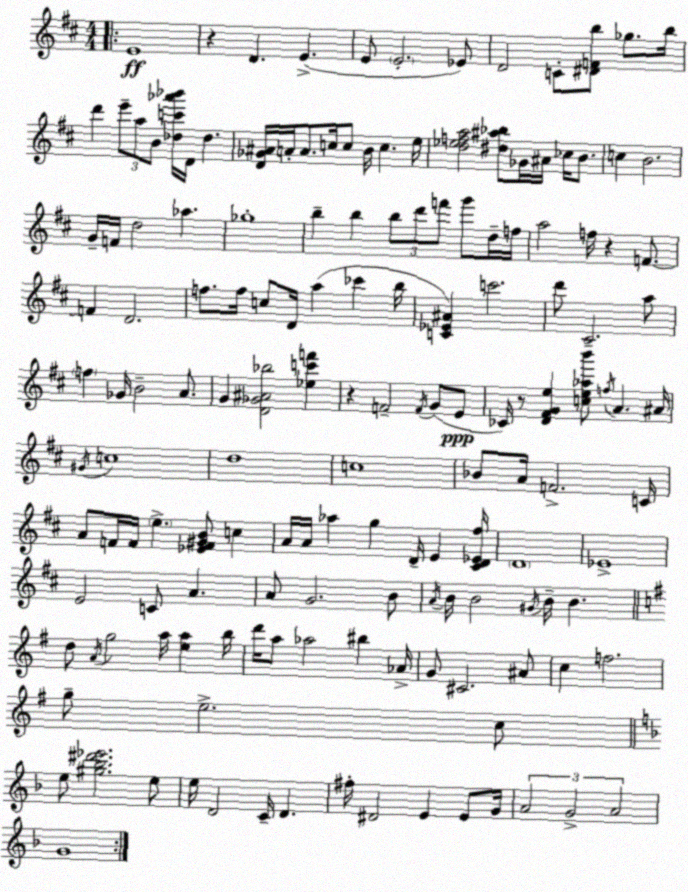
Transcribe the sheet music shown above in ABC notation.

X:1
T:
M:4/4
L:1/8
K:D
|: !ff!E8 | z2 D3 (!accent!E3 | E .E6 _E) | D4 .=C [^D=Fb] _g3/2 b/2 |
d'2 (3!tenuto!e' a B [_d=c'_a'_b']/2 =D/2 _d3 | [D_G^A]/2 .=A/2 =A3/2 =c/2 =c B/2 =c3 e/2 | [d_e=fa]4 [^d^a_b] _G/2 ^A/2 _c/2 =B3/2 | =c2 B6 |
!tenuto!G/2 =F/2 d4 _a3 | ._g8 | !tenuto!b2 b2 (3b d' =f' g' !tenuto!d/2 =f/2 | a4 =f/2 z2 =F3/2- |
=F2 D6 | =f3/2 =f/2 =c D/2 (a2 _c'2 b/2 | [=C_E^A]2) =c'6 | d' !tenuto!C6 a |
=f2 _G/2 !tenuto!B4 A3/2 | G2 [D_G^A_b]4 [_e=c'=f']2 | z2 !tenuto!=F4 {/=F/2} (G !ppp!E | _C/2) z [DFGe]2 [=ce_ab'] {/=f/2} =A3 ^A/2 |
{/^G/2} =c8 | d8 | =c8 | _B A/2 !accent!=F6 =C/2 |
A =F/2 =F/2 !accent!e3 [_E=F^GB] =c2 | A/2 A/2 _a2 g2 !tenuto!D/2 E2 [CD_Ef]/2 | D8 | !accent!_E8 |
E4 =C A3 | A G6 B | {/A/2} B/2 B4 {/^G/2} !tenuto!B/2 B3 ||
K:Em
d {/A/2} g4 a/2 [ea]2 b/2 | d'/2 a _a4 ^b2 !accent!_A/2 | G ^C6 ^A | c2 =f6 |
!tenuto!g !accent!e6 c ||
K:F
e [^gb^d'_e']6 =e | e/2 D4 !tenuto!C/2 D3 | .^f/2 ^D4 E2 E G/2 | (3A4 !accent!G4 A4 |
G8 :|